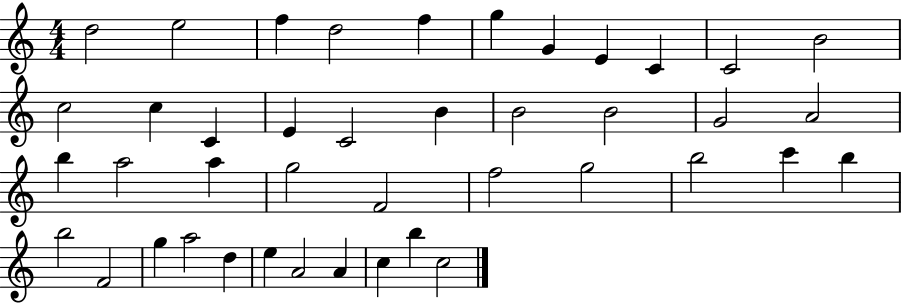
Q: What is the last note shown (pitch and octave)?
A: C5